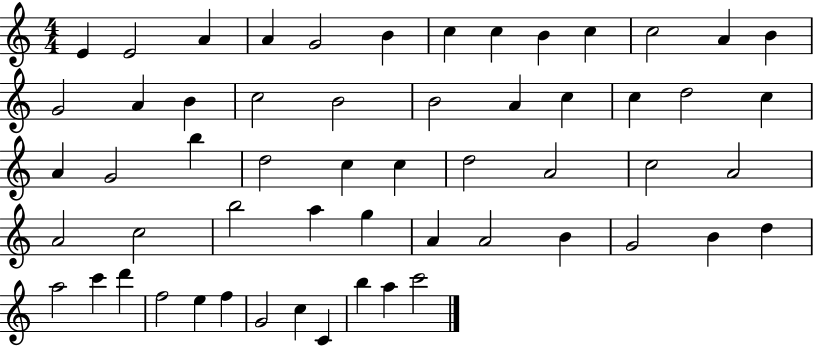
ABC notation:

X:1
T:
M:4/4
L:1/8
K:C
E2 E4 A2 | A2 G4 B2 | c2 c2 B2 c2 | c4 A2 B2 |
G4 A2 B2 | c4 B4 | B4 A2 c2 | c2 d4 c2 |
A2 G4 b2 | d4 c2 c2 | d4 A4 | c4 A4 |
A4 c4 | b4 a2 g2 | A2 A4 B2 | G4 B2 d2 |
a4 c'2 d'2 | f4 e2 f2 | G4 c2 C2 | b2 a2 c'4 |]